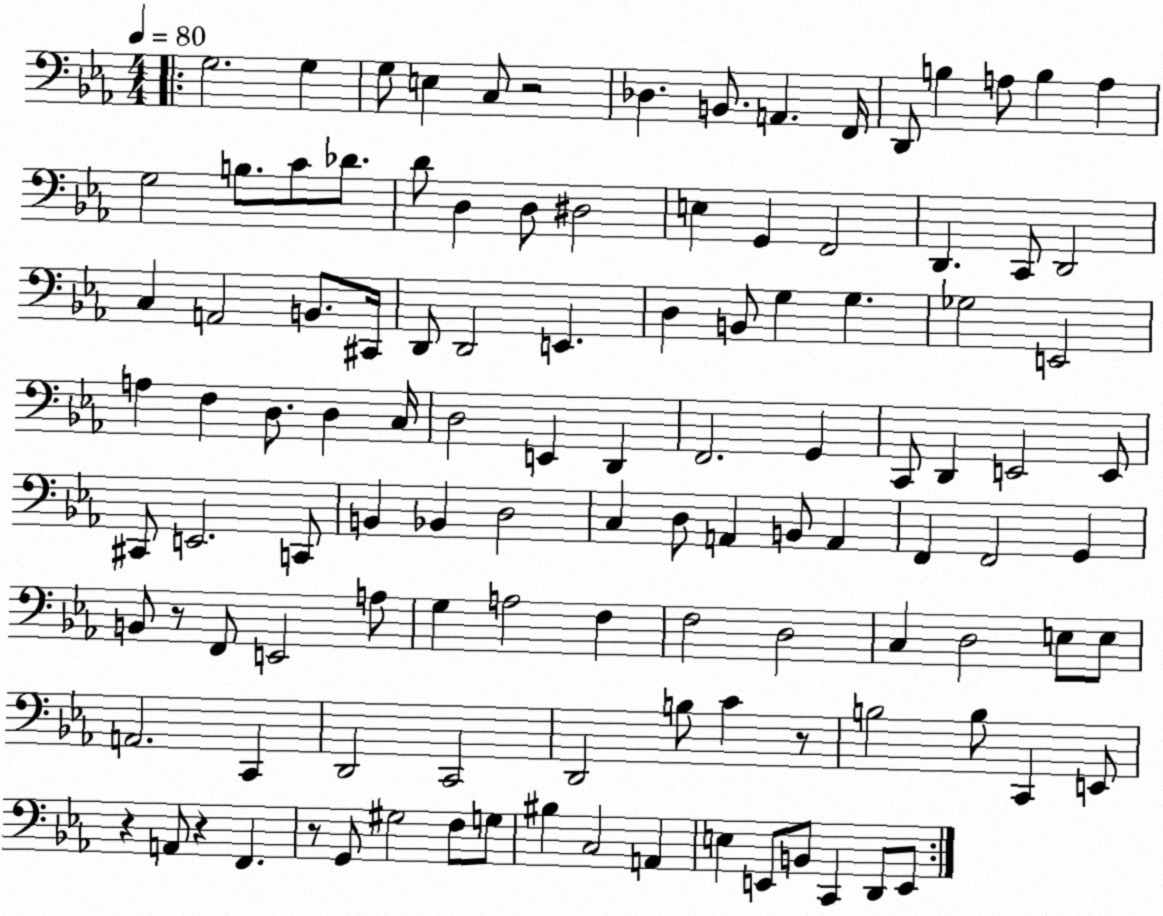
X:1
T:
M:4/4
L:1/8
Q:1/4=80
K:Eb clef=bass
|: G,6 G,2 | G, =E,2 C, z4 | _D,3 =B,,3/2 =A,,3 F,,/2 | D,, =B,2 =A, =B,2 =A,2 |
G,4 =B,3/2 C _D3/2 | D D,2 D, ^D,4 | =E,2 G,,2 F,,4 | D,,3 C,, D,,4 |
C,2 =A,,4 =B,,3/2 ^C,,/2 | D,, D,,4 =E,,3 | D,2 =B,, G,2 G,3 | _G,4 =E,,4 |
=A,2 F,2 D,3/2 D,2 C,/2 | D,4 =E,,2 D,,2 | F,,6 G,,2 | C,, D,,2 =E,,4 =E,, |
^C,, =E,,6 =C,, | =B,,2 _B,,2 D,4 | C,2 D, =A,,2 =B,, =A,,2 | F,,2 F,,4 G,,2 |
=B,, z F,, =E,,4 =A, | G,2 =A,4 F,2 | F,4 D,4 | C,2 D,4 =E, =E, |
=A,,6 C,,2 | D,,4 C,,4 | D,,4 =B, C2 z | =B,4 =B, C,,2 =E,, |
z2 =A,, z2 F,,3 | z G,, ^G,4 F, =G, | ^B,2 C,4 =A,,2 | =E,2 =E,, =B,, C,,2 D,, =E,, :|